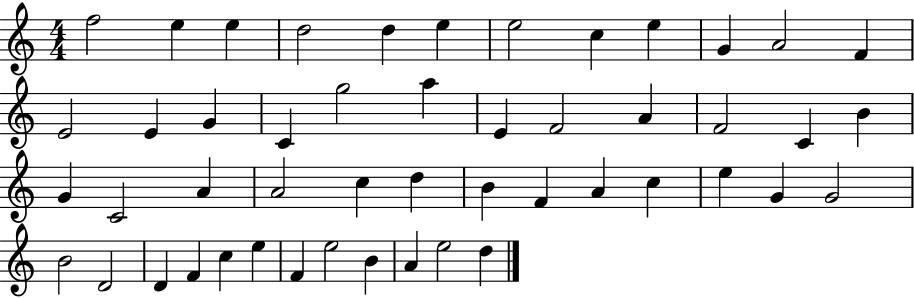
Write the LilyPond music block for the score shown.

{
  \clef treble
  \numericTimeSignature
  \time 4/4
  \key c \major
  f''2 e''4 e''4 | d''2 d''4 e''4 | e''2 c''4 e''4 | g'4 a'2 f'4 | \break e'2 e'4 g'4 | c'4 g''2 a''4 | e'4 f'2 a'4 | f'2 c'4 b'4 | \break g'4 c'2 a'4 | a'2 c''4 d''4 | b'4 f'4 a'4 c''4 | e''4 g'4 g'2 | \break b'2 d'2 | d'4 f'4 c''4 e''4 | f'4 e''2 b'4 | a'4 e''2 d''4 | \break \bar "|."
}